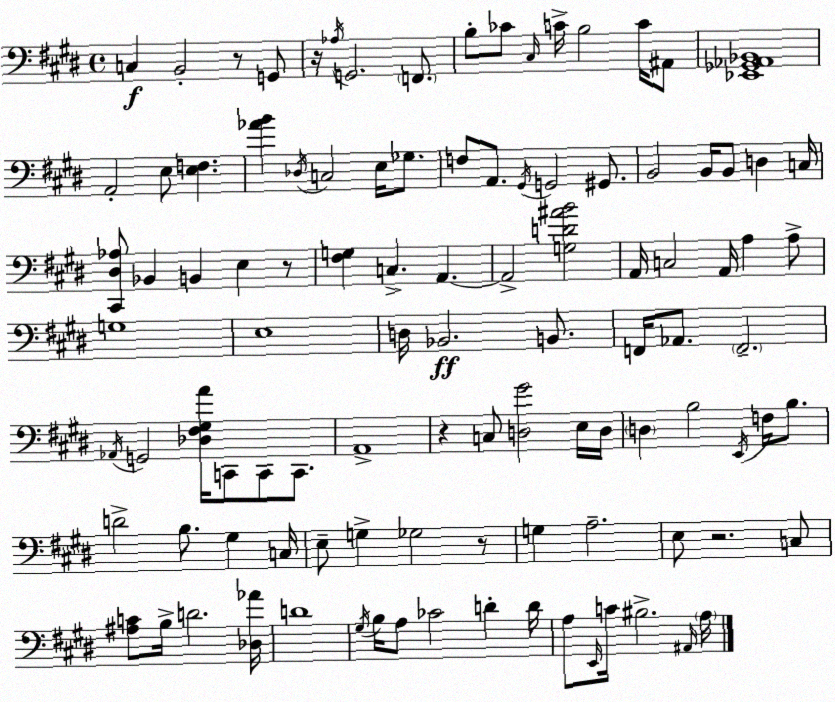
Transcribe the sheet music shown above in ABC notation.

X:1
T:
M:C
L:1/8
K:E clef=bass
!f!=C,2 .B,,4 z =G,, | z/2 {/_A,/2} =G,,6 =F,,3/2 | .B, _C {^C,/2} !accent!=C/2 B,4 =C/2 ^A,, | [_E,,_G,,_A,,_B,,]8 |
.A,,4 E, [E,=F,]3 | [_AB]2 {/_D,/2} =C,4 E,/2 _G,3/2 | =F, A,,3/2 {/G,,/2} =G,,4 ^G,,3/2 | B,,4 B,,/2 B,, =D,2 =C,/2 |
[C,,D,_A,] _B,,2 =B,,2 E,2 z | [F,=G,]2 !accent!=C,3 A,,3- | !accent!A,,4 [=G,=D^AB]4 | A,,/2 =C,4 A,,/2 A,2 !accent!A, |
=G,8 | E,8 | =D,/2 !ff!_B,,6 =B,,3/2 | =F,,/2 _A,,3/2 !tenuto!=F,,6 |
{/_A,,/2} =G,,4 [_D,F,^G,=A]/2 =C,, =C,, =C,,3/2 | !accent!A,,8 | z2 =C, [=D,G]4 E,/2 =D,/2 | =D,2 B,4 {/E,,/2} =F,/2 B,3/2 |
!accent!=D4 B,3/2 G,2 =C,/2 | !tenuto!E, !accent!=G,2 _G,4 z | =G,2 !tenuto!A,6 | E, z6 =C, |
[^A,=C] !accent!B,/2 =D6 [_D,_A]/2 | =D8 | {/G,/2} B,/2 A, _C4 .=D2 =D/2 | A, {E,,/2} =C/2 !accent!^B,6 {^A,,/2} =A,/2 |]